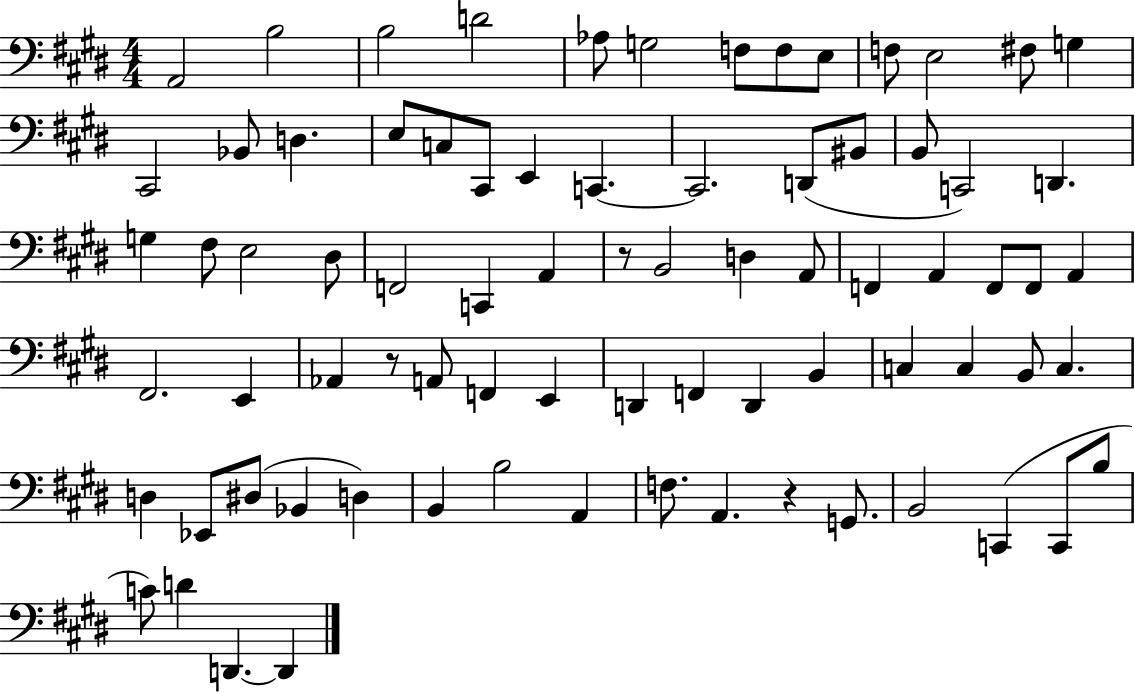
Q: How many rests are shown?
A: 3